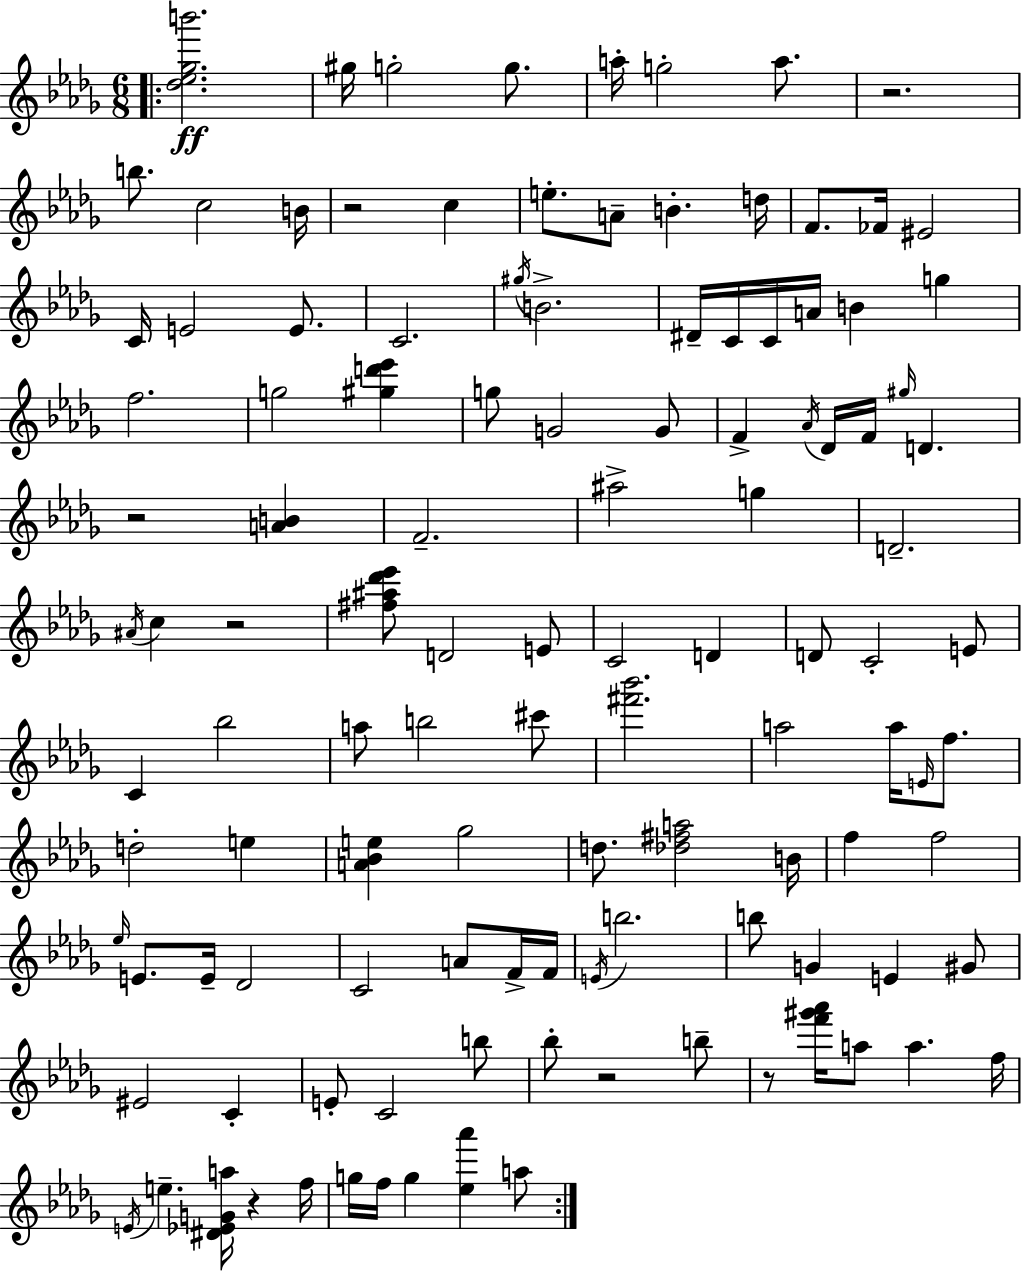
X:1
T:
M:6/8
L:1/8
K:Bbm
|: !ff![deg=b']6 | ^g/2 .=g4 =g3/2 | .=a/2 .=g4 =a3/2 | z6 |
=b3/2 c4 =B/2 | z4 c2 | .=e3/2 !tenuto!=A .=B3 =d/2 | F3/2 _F/2 ^E4 |
C/2 =E4 =E3/2 | C6 | {/^g/2} !accent!=B6 | !tenuto!^D/2 C/2 C/2 =A/2 =B2 =g2 |
f6 | =g4 [^g=d'e']2 | =g =G4 =G | !accent!F2 {/A/2} D/2 F/2 {^g/2} =D3 |
z4 [=A=B]2 | !tenuto!F6 | !accent!^a4 =g2 | !tenuto!=D6 |
{/^A/2} c2 z4 | [^f^ad'e'] =D4 =E | C4 =D2 | =D .C4 =E |
C2 b4 | =a =b4 ^c' | [^f'b']6 | =a4 =a/2 {=E/2} f3/2 |
.=d4 =e2 | [=AB=e]2 g4 | =d3/2 [_d^f=a]4 =B/2 | f2 f4 |
{e/2} =E3/2 !tenuto!=E/2 D4 | C4 =A !accent!F/2 F/2 | {/=E/2} =b6 | =b =G2 =E2 ^G |
^E4 .C2 | .=E C4 =b | .b z4 !tenuto!=b | z [f'^g'a']/2 =a =a3 f/2 |
{/=E/2} !tenuto!=e3 [^D_E=G=a]/2 z2 f/2 | =g/2 f/2 =g2 [ea']2 =a :|